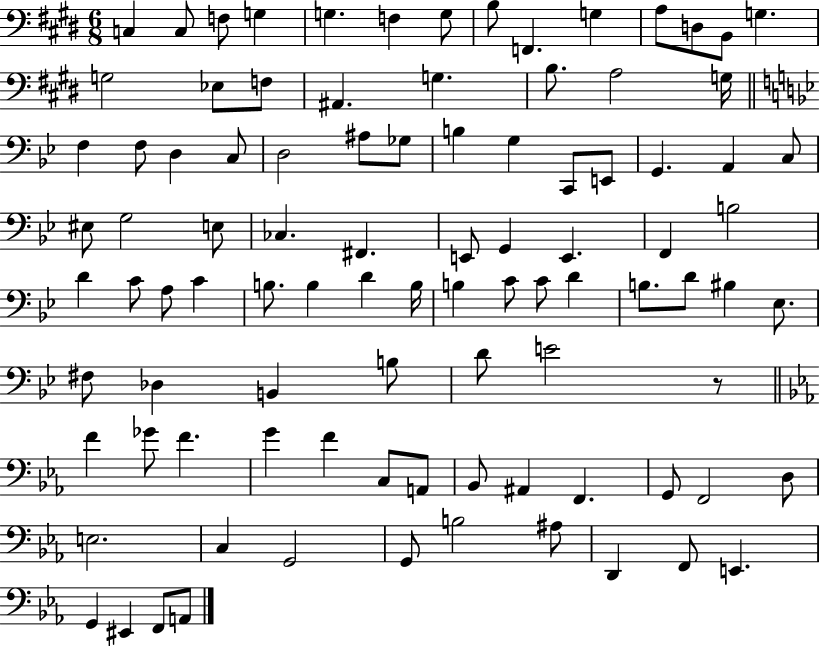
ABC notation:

X:1
T:
M:6/8
L:1/8
K:E clef=bass
=C,2 =C, =F, =G,2 | =G,3 =F,2 =G, | B, =F,,3 =G,2 | A, =D, B,, =G,3 |
=G,4 _E, =F, | ^A,,3 =G,3 | B,3/2 A,4 =G,/2 ||
K:Bb clef=bass
F,2 F, D,2 C, | D,4 ^A, _G, | =B,2 G,2 C,, =E,, | G,,3 A,,2 C, |
^E, G,4 =E, | _C,3 ^F,,3 | =E,, G,,2 =E,,3 | F,,2 =B,4 |
D2 C A, C2 | =B,3/2 =B,2 D2 =B,/2 | =B,2 C C D2 | =B,3/2 D ^B,2 E,3/2 |
^F, _D,2 =B,,2 =B, | D =E4 z ||
K:Eb clef=bass
F2 _G F3 | G2 F2 C, =A,, | B,, ^A,,2 F,,3 | G,, F,,4 D, |
=E,6 | C,2 G,,4 | G,, =B,4 ^A, | D,,2 F,, =E,,3 |
G,,2 ^E,,2 F,, =A,, |]